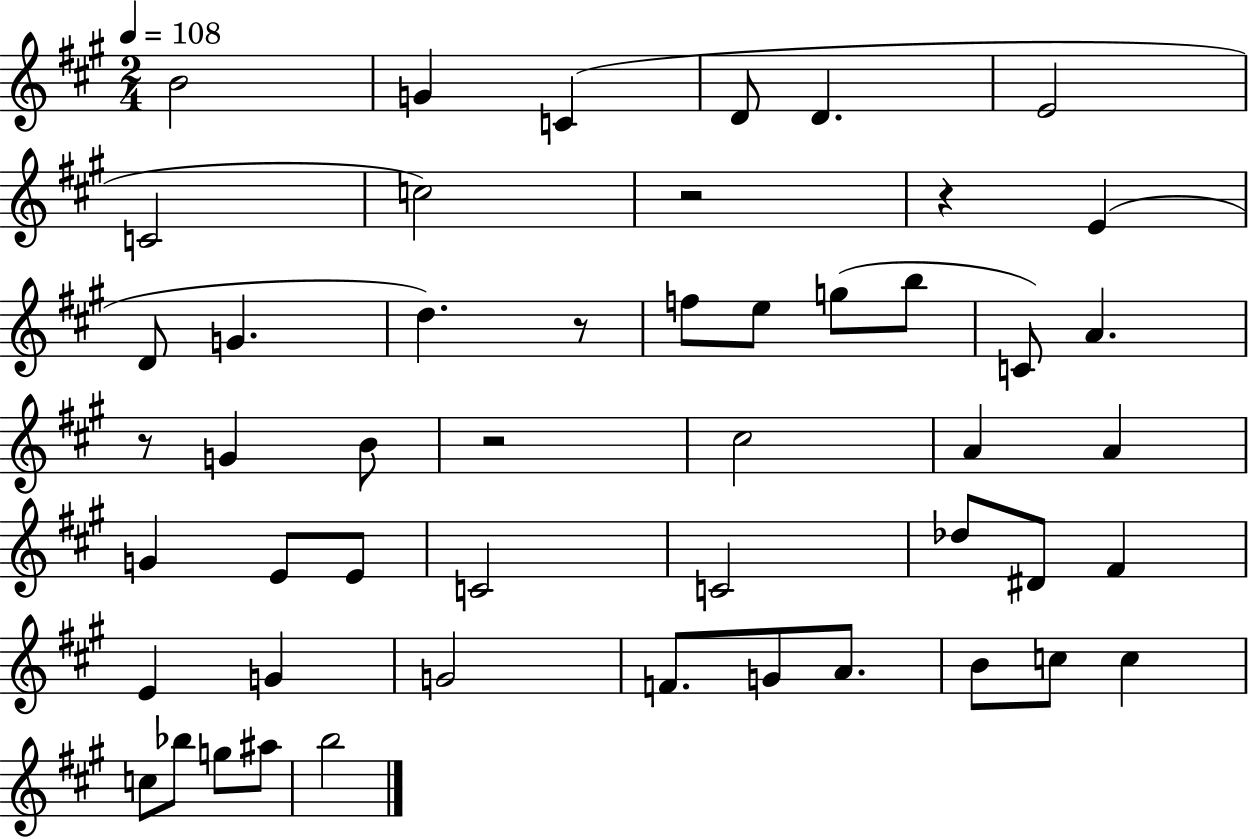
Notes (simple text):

B4/h G4/q C4/q D4/e D4/q. E4/h C4/h C5/h R/h R/q E4/q D4/e G4/q. D5/q. R/e F5/e E5/e G5/e B5/e C4/e A4/q. R/e G4/q B4/e R/h C#5/h A4/q A4/q G4/q E4/e E4/e C4/h C4/h Db5/e D#4/e F#4/q E4/q G4/q G4/h F4/e. G4/e A4/e. B4/e C5/e C5/q C5/e Bb5/e G5/e A#5/e B5/h